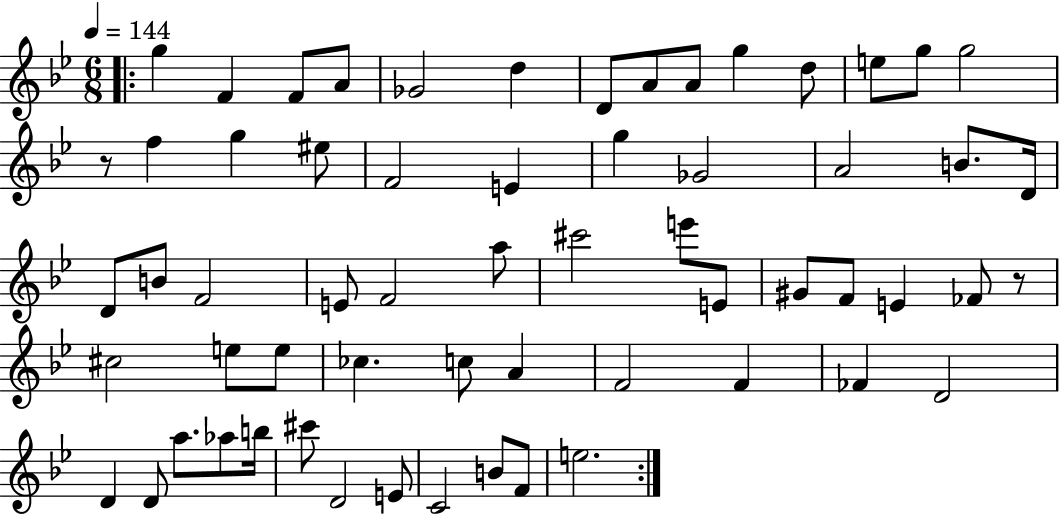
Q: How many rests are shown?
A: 2